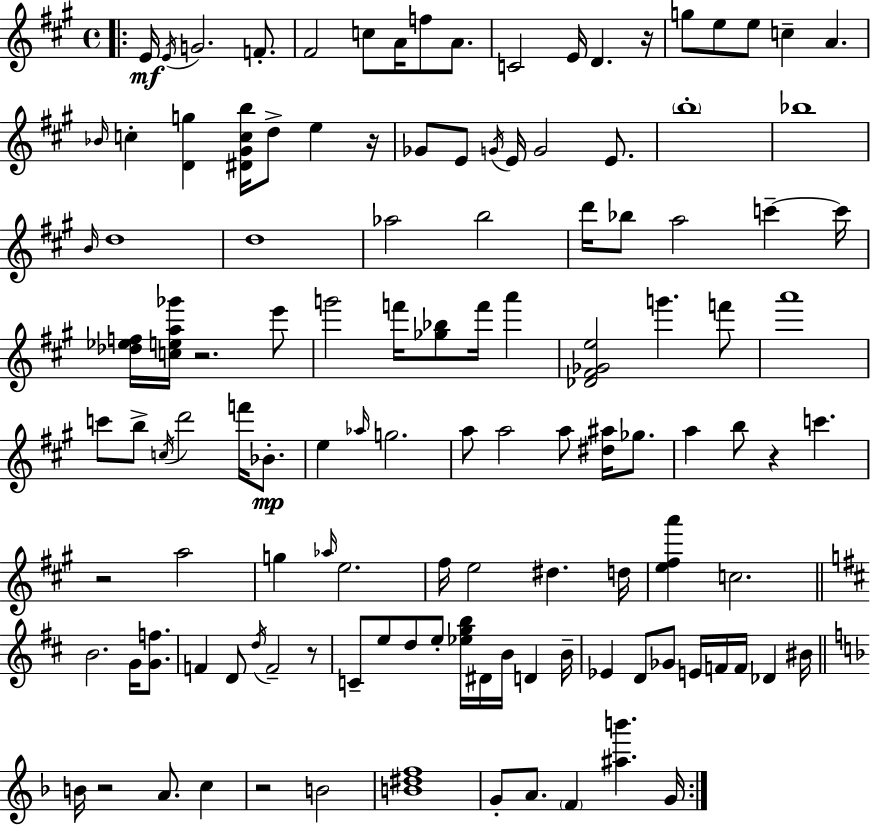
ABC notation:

X:1
T:
M:C
L:1/8
K:A
|: !mf!E/2 {/E/2} =G6 .=F3/2 | F4 =c A/2 =f A3/2 | =C4 E/2 D3 z/2 | =g e e !tenuto!=c2 A3 |
{_B/2} .=c2 [D=g]2 [^D^G=c=b]/2 !accent!=d e2 z/2 | _G E {/=G/2} E/2 =G4 E3/2 | .b8 | _b8 |
{B/2} d8 | d8 | _a4 b4 | d'/2 _b a4 !tenuto!=c'2- =c'/2 |
[_d_e=f]/2 [=c=ea_g']/2 z6 =e' | =g'4 =f'/2 [_g_b] =f'/2 a'2 | [_DF_Ge]4 =g'3 =f' | a'8 |
=c' !accent!b {/=c/2} d'4 =f'/2 !mp!._B3/2 | e2 {_a/2} =g6 | a a4 a [^d^a]/2 _g3/2 | a2 b z2 =c'3 |
z4 a4 | =g2 {_a/2} e6 | f/2 e4 ^d3 =d/2 | [efa']2 =c6 ||
K:Bm
B6 G/2 [G=f]3/2 | =F2 D {/d/2} !tenuto!=F4 z | !tenuto!=C e d .e [_egb]/2 ^D/2 B/2 =D2 !tenuto!B/2 | _E2 D _G =E/2 =F/2 =F/2 _D2 ^B/2 ||
K:F
=B/2 z4 A3/2 c2 | z4 =B4 | [=B^df]8 | .G A3/2 F2 [^a=b']3 G/2 :|